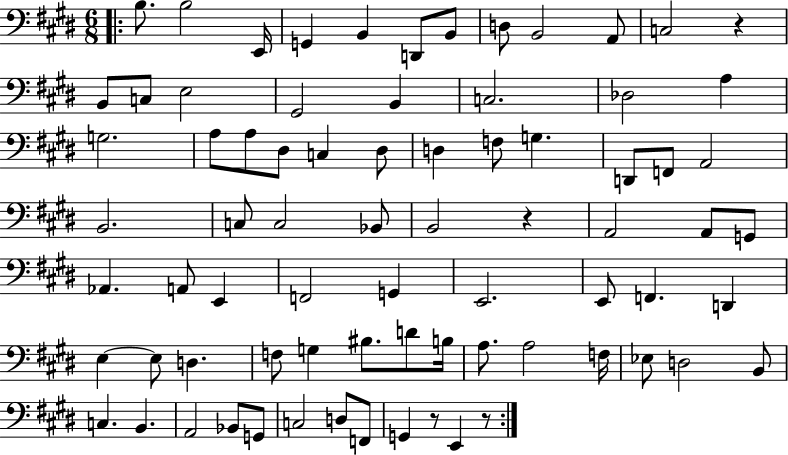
X:1
T:
M:6/8
L:1/8
K:E clef=bass
|: B,3/2 B,4 E,,/2 | =G,,2 B,,2 =D,, B,, | =D, B,,4 A,, | =C,4 z2 |
B,, =C, E,4 | G,,4 B,,2 | =C,6 | _D,4 A,2 |
=G,6 | A, A, D, =C,2 D, | =D,2 =F, =G,3 | =D,, =F,, A,,4 |
B,,6 | =C, =C,4 _B,, | B,,4 z2 | A,,4 A,, =G,, |
_A,,3 =A,, E,,2 | =F,,4 =G,,2 | E,,6 | E,, =F,,3 =D,,2 |
E,2- E, =D,3 | =F, =G,2 ^B,3/2 =D =B,/2 | A,3/2 A,4 =F,/2 | _E, =D,4 B,, |
=C,3 B,,3 | A,,4 _B,, =G,, | =C,4 =D, =F,, | =G,,2 z E,,2 z :|